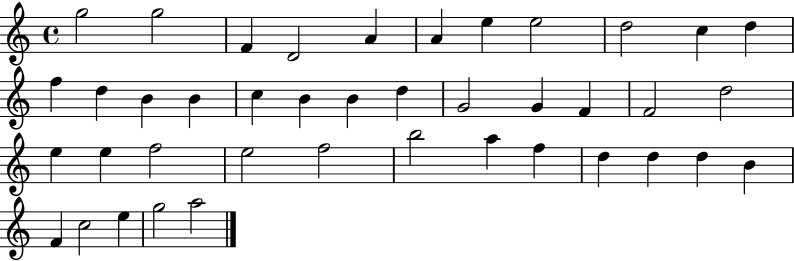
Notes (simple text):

G5/h G5/h F4/q D4/h A4/q A4/q E5/q E5/h D5/h C5/q D5/q F5/q D5/q B4/q B4/q C5/q B4/q B4/q D5/q G4/h G4/q F4/q F4/h D5/h E5/q E5/q F5/h E5/h F5/h B5/h A5/q F5/q D5/q D5/q D5/q B4/q F4/q C5/h E5/q G5/h A5/h